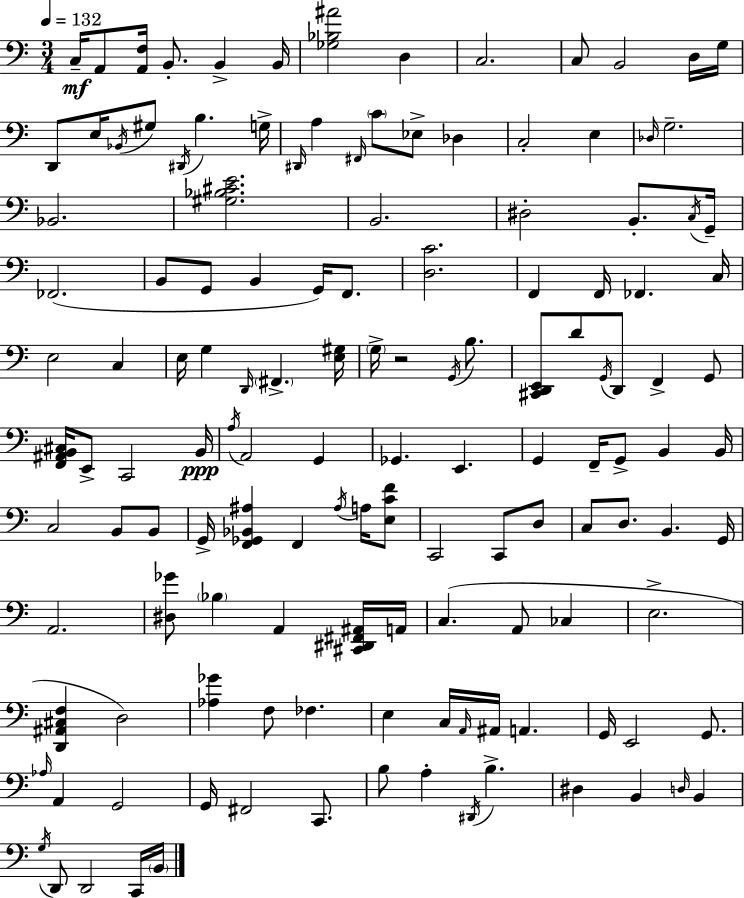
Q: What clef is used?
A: bass